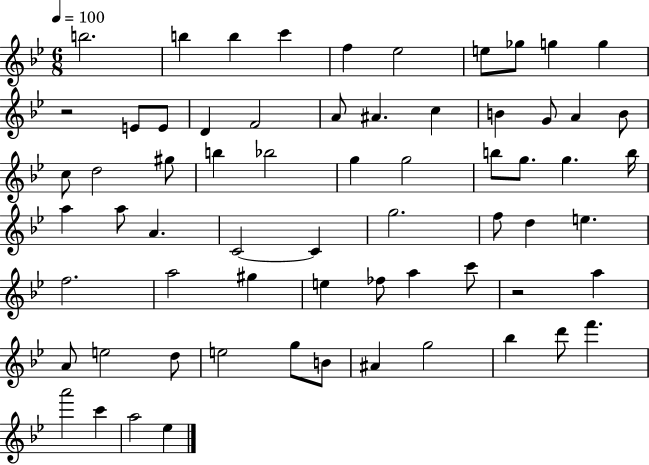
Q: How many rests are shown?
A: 2